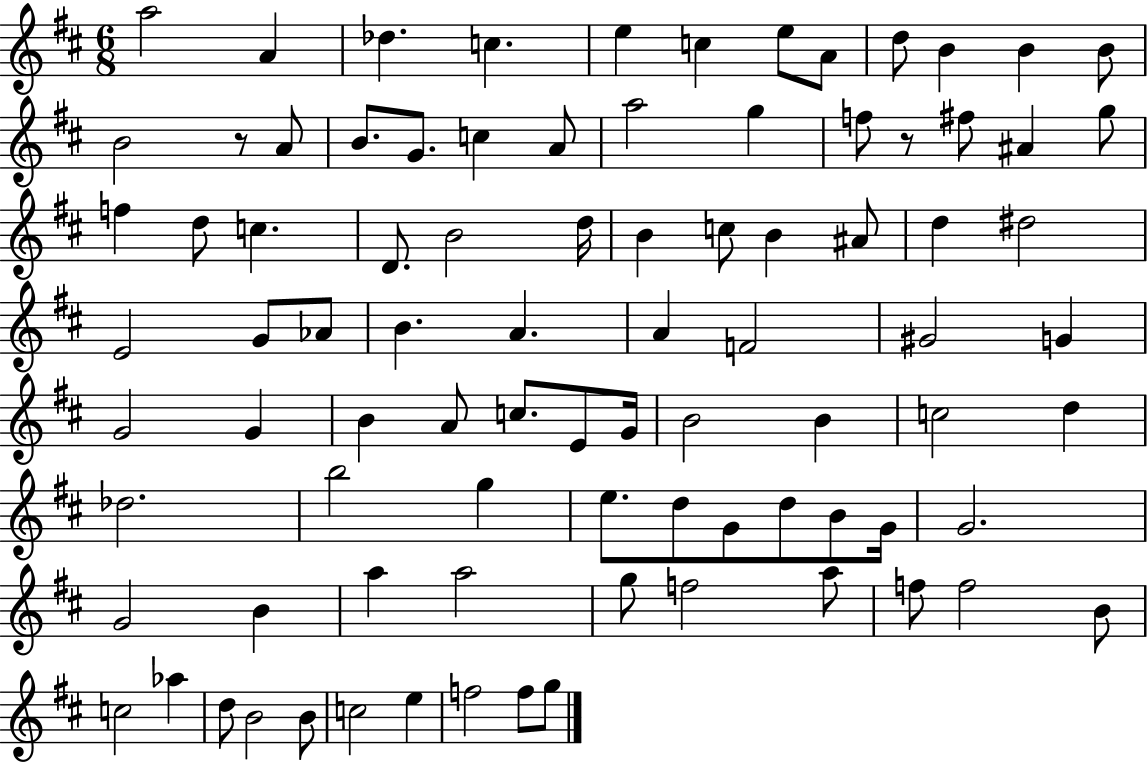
{
  \clef treble
  \numericTimeSignature
  \time 6/8
  \key d \major
  a''2 a'4 | des''4. c''4. | e''4 c''4 e''8 a'8 | d''8 b'4 b'4 b'8 | \break b'2 r8 a'8 | b'8. g'8. c''4 a'8 | a''2 g''4 | f''8 r8 fis''8 ais'4 g''8 | \break f''4 d''8 c''4. | d'8. b'2 d''16 | b'4 c''8 b'4 ais'8 | d''4 dis''2 | \break e'2 g'8 aes'8 | b'4. a'4. | a'4 f'2 | gis'2 g'4 | \break g'2 g'4 | b'4 a'8 c''8. e'8 g'16 | b'2 b'4 | c''2 d''4 | \break des''2. | b''2 g''4 | e''8. d''8 g'8 d''8 b'8 g'16 | g'2. | \break g'2 b'4 | a''4 a''2 | g''8 f''2 a''8 | f''8 f''2 b'8 | \break c''2 aes''4 | d''8 b'2 b'8 | c''2 e''4 | f''2 f''8 g''8 | \break \bar "|."
}